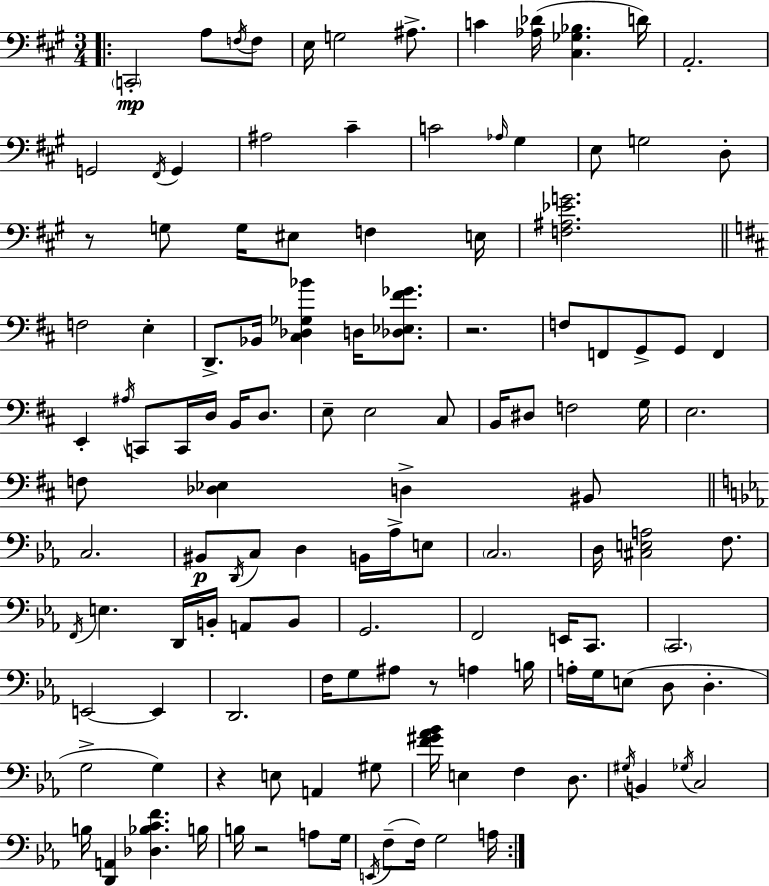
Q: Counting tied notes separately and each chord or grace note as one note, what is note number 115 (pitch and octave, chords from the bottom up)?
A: A3